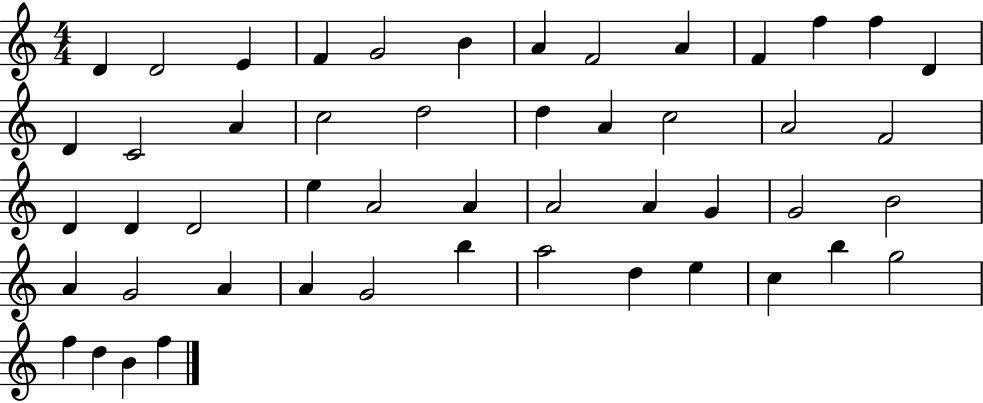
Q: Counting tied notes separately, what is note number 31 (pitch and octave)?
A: A4